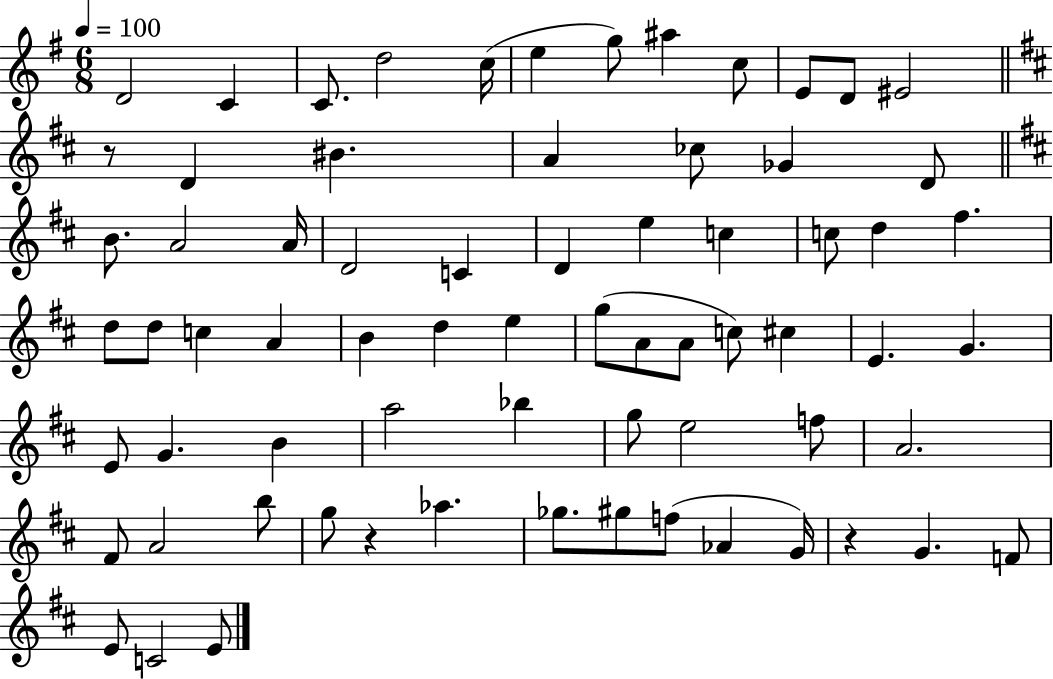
X:1
T:
M:6/8
L:1/8
Q:1/4=100
K:G
D4 C2 | C3/2 d4 (c/2 | e2 g) ^a2 c | E D ^E4 ||
K:Bm
z D2 ^B3 | A2 _c _G2 D ||
K:D
B3/2 A4 A/2 | D4 =C2 | D2 e2 =c2 | =c d2 f3 |
d d =c2 A2 | B2 d2 e2 | (g A A =c) ^c2 | E3 G3 |
E G3 B2 | a4 _b2 | g e4 =f | A6 |
F A4 b | g z2 _a3 | _g3/2 ^g (=f _A2 =G/2) | z2 G3 =F |
E =C4 E |]